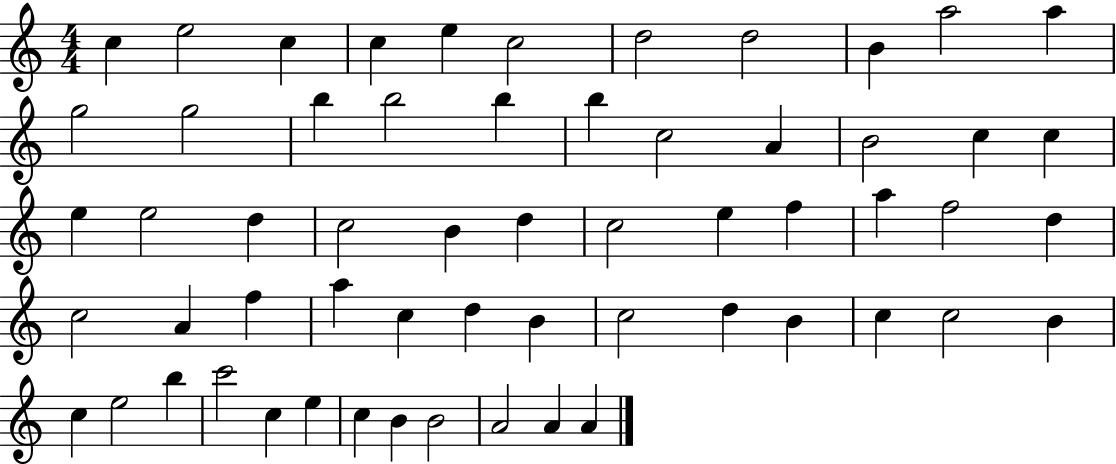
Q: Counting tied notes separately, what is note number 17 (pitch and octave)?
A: B5